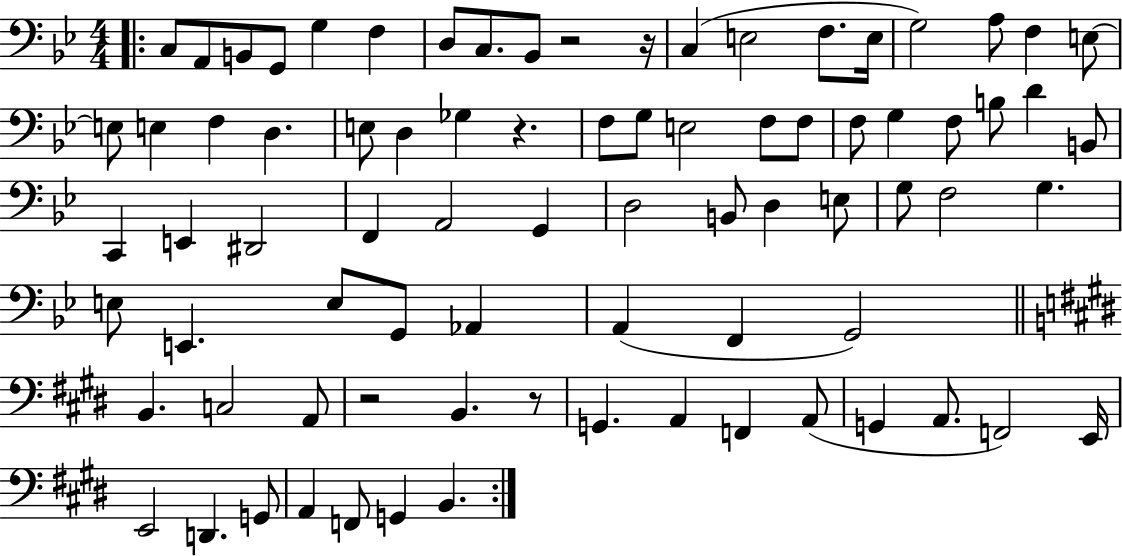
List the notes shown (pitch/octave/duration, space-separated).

C3/e A2/e B2/e G2/e G3/q F3/q D3/e C3/e. Bb2/e R/h R/s C3/q E3/h F3/e. E3/s G3/h A3/e F3/q E3/e E3/e E3/q F3/q D3/q. E3/e D3/q Gb3/q R/q. F3/e G3/e E3/h F3/e F3/e F3/e G3/q F3/e B3/e D4/q B2/e C2/q E2/q D#2/h F2/q A2/h G2/q D3/h B2/e D3/q E3/e G3/e F3/h G3/q. E3/e E2/q. E3/e G2/e Ab2/q A2/q F2/q G2/h B2/q. C3/h A2/e R/h B2/q. R/e G2/q. A2/q F2/q A2/e G2/q A2/e. F2/h E2/s E2/h D2/q. G2/e A2/q F2/e G2/q B2/q.